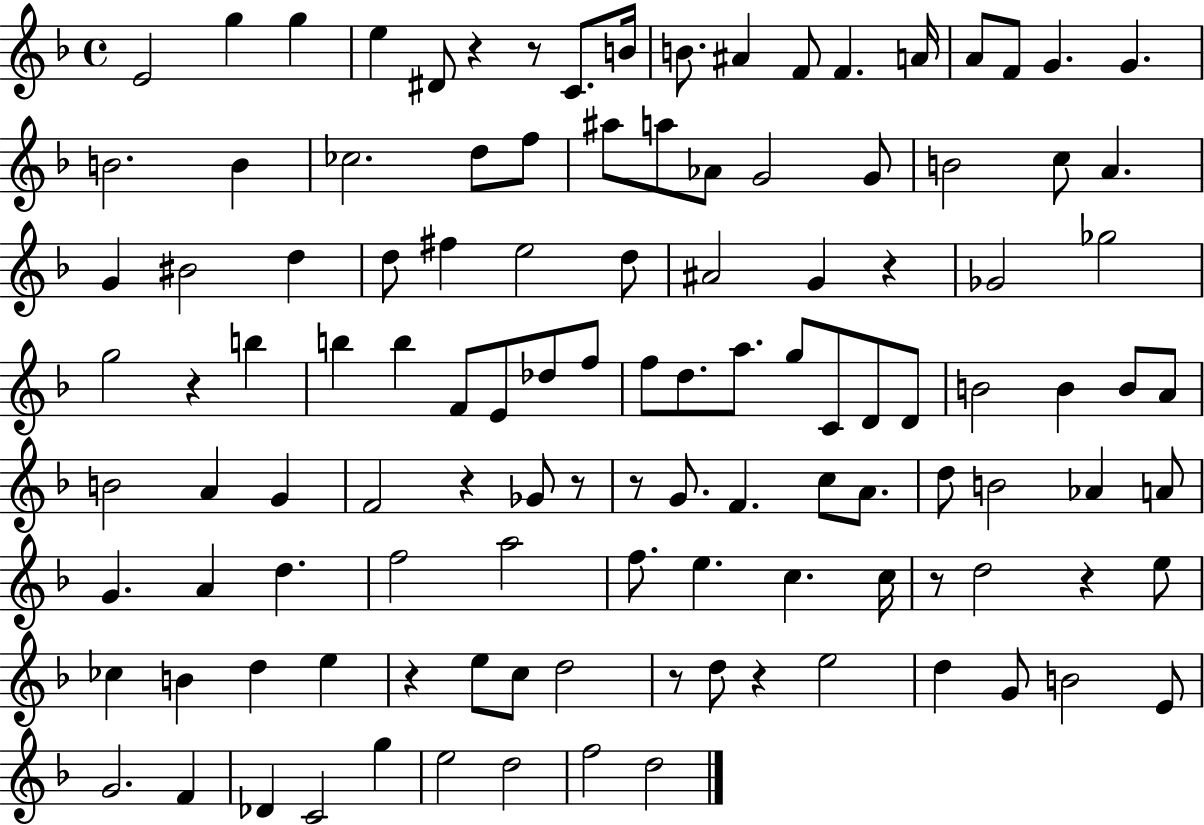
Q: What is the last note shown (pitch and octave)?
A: D5